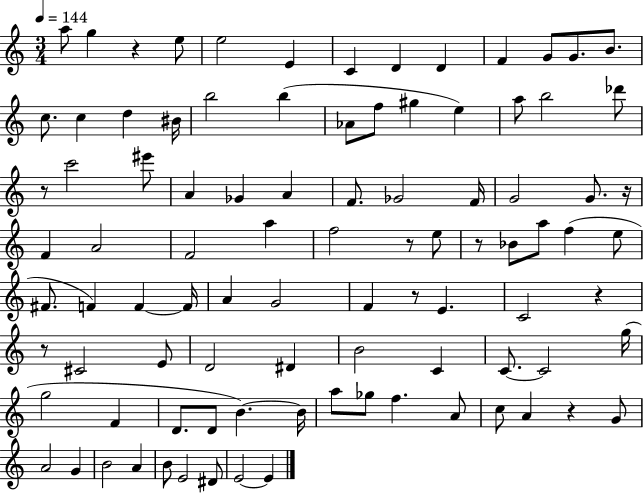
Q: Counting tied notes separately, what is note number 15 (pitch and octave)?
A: D5